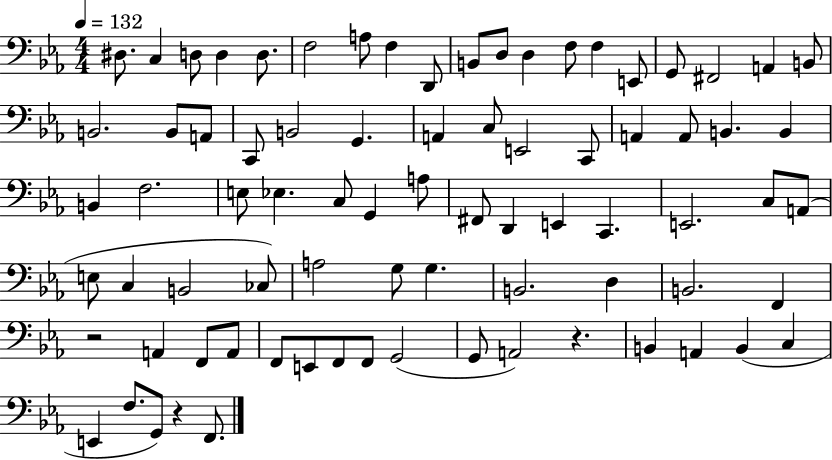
{
  \clef bass
  \numericTimeSignature
  \time 4/4
  \key ees \major
  \tempo 4 = 132
  dis8. c4 d8 d4 d8. | f2 a8 f4 d,8 | b,8 d8 d4 f8 f4 e,8 | g,8 fis,2 a,4 b,8 | \break b,2. b,8 a,8 | c,8 b,2 g,4. | a,4 c8 e,2 c,8 | a,4 a,8 b,4. b,4 | \break b,4 f2. | e8 ees4. c8 g,4 a8 | fis,8 d,4 e,4 c,4. | e,2. c8 a,8( | \break e8 c4 b,2 ces8) | a2 g8 g4. | b,2. d4 | b,2. f,4 | \break r2 a,4 f,8 a,8 | f,8 e,8 f,8 f,8 g,2( | g,8 a,2) r4. | b,4 a,4 b,4( c4 | \break e,4 f8. g,8) r4 f,8. | \bar "|."
}